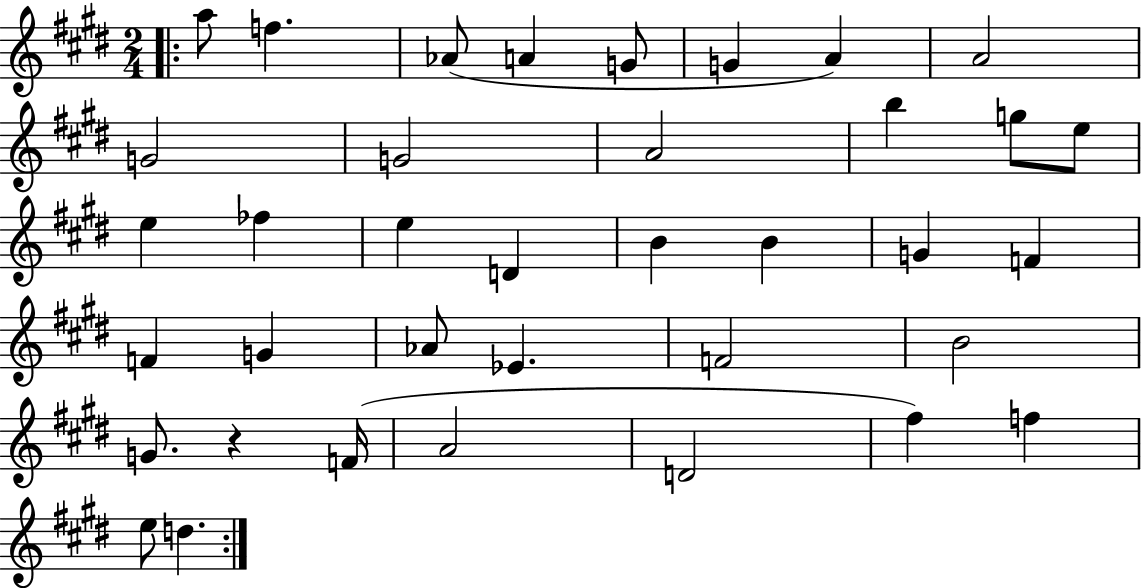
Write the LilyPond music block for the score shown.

{
  \clef treble
  \numericTimeSignature
  \time 2/4
  \key e \major
  \repeat volta 2 { \bar ".|:" a''8 f''4. | aes'8( a'4 g'8 | g'4 a'4) | a'2 | \break g'2 | g'2 | a'2 | b''4 g''8 e''8 | \break e''4 fes''4 | e''4 d'4 | b'4 b'4 | g'4 f'4 | \break f'4 g'4 | aes'8 ees'4. | f'2 | b'2 | \break g'8. r4 f'16( | a'2 | d'2 | fis''4) f''4 | \break e''8 d''4. | }
}